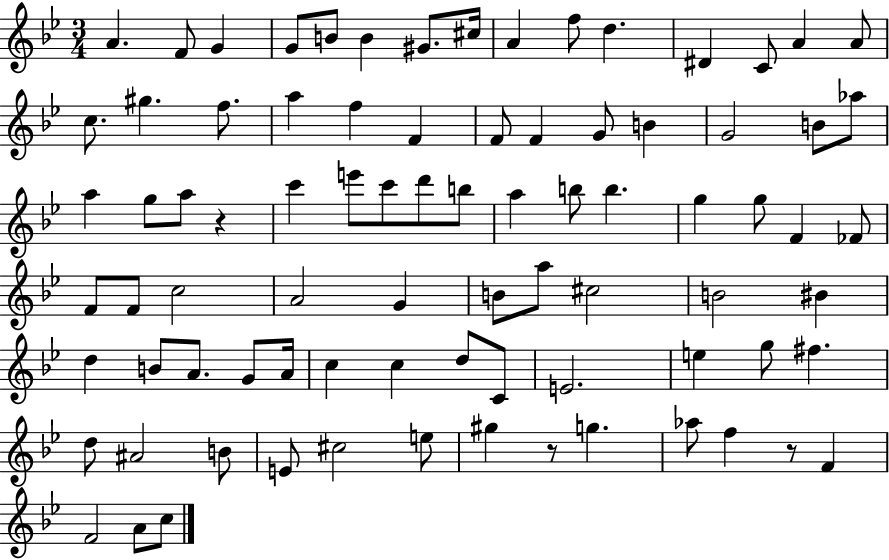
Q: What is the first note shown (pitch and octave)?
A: A4